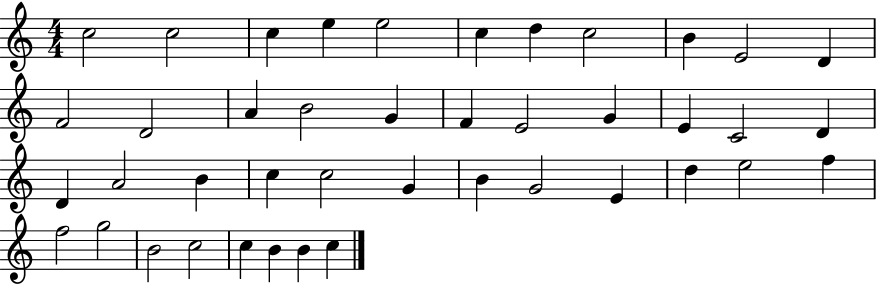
X:1
T:
M:4/4
L:1/8
K:C
c4 c4 | c2 e2 e4 | c2 d2 c4 | B2 E4 D2 |
F4 D4 | A2 B4 G2 | F2 E4 G2 | E2 C4 D2 |
D2 A4 B2 | c2 c4 G2 | B2 G4 E2 | d2 e4 f2 |
f4 g4 | B4 c4 | c2 B2 B2 c2 |]